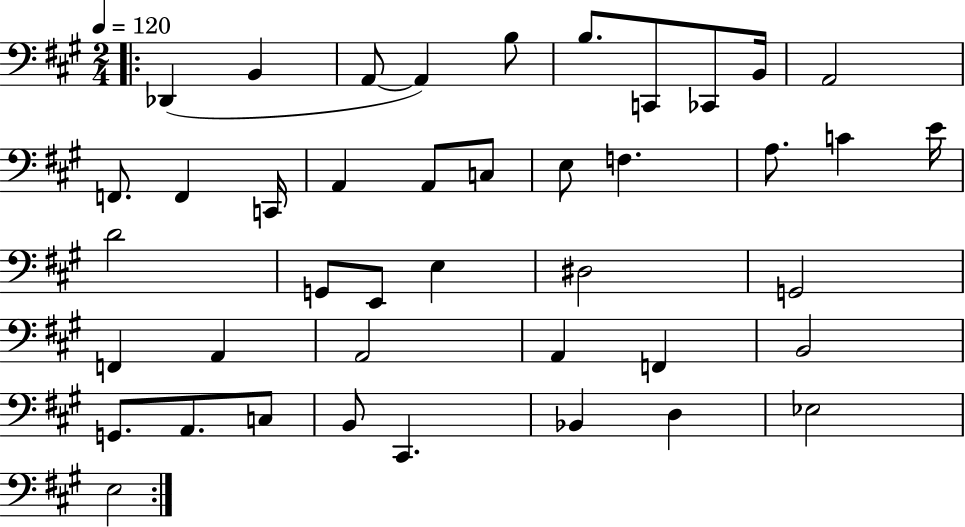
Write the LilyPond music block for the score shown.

{
  \clef bass
  \numericTimeSignature
  \time 2/4
  \key a \major
  \tempo 4 = 120
  \repeat volta 2 { \bar ".|:" des,4( b,4 | a,8~ a,4) b8 | b8. c,8 ces,8 b,16 | a,2 | \break f,8. f,4 c,16 | a,4 a,8 c8 | e8 f4. | a8. c'4 e'16 | \break d'2 | g,8 e,8 e4 | dis2 | g,2 | \break f,4 a,4 | a,2 | a,4 f,4 | b,2 | \break g,8. a,8. c8 | b,8 cis,4. | bes,4 d4 | ees2 | \break e2 | }
}